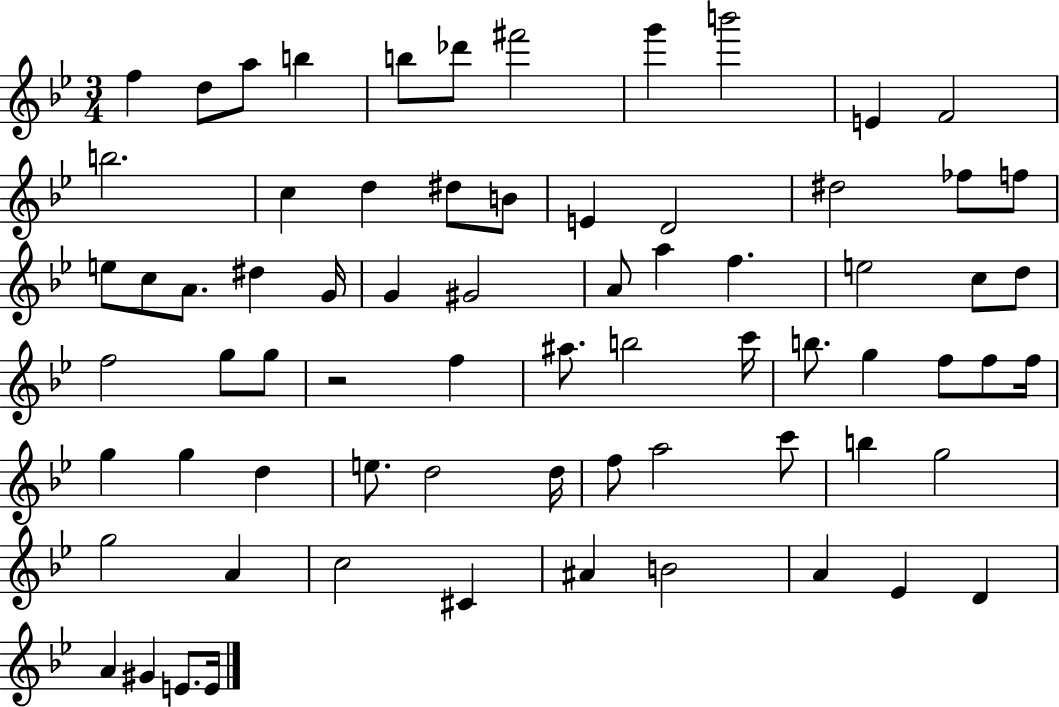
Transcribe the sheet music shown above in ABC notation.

X:1
T:
M:3/4
L:1/8
K:Bb
f2 d a =b2 | =b _d' ^f'4 | g'2 =b'4 | =E2 F4 |
=b6 | c2 d2 ^d =B | =E2 D4 | ^d4 _f =f |
=e c A3/2 ^d2 G/2 | G2 ^G4 | A a2 f3 | =e4 c d |
f4 g g | z4 f2 | ^a3/2 =b4 c'/2 | =b3/2 g2 f f f/2 |
g2 g2 d2 | =e3/2 d4 d/2 | f a4 c' | =b2 g4 |
g4 A2 | c4 ^C2 | ^A2 =B4 | A2 E2 D2 |
A2 ^G2 =E3/2 =E/2 |]